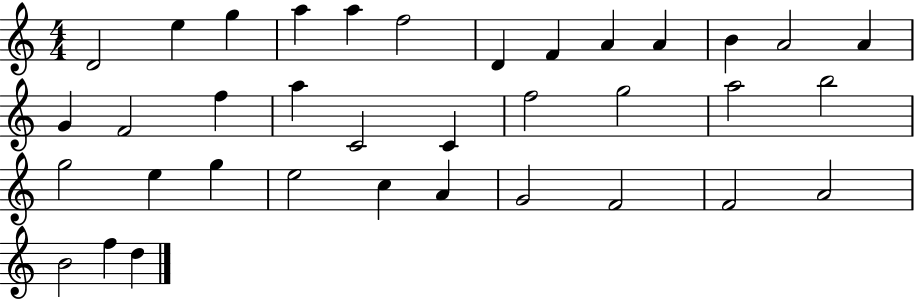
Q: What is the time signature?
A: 4/4